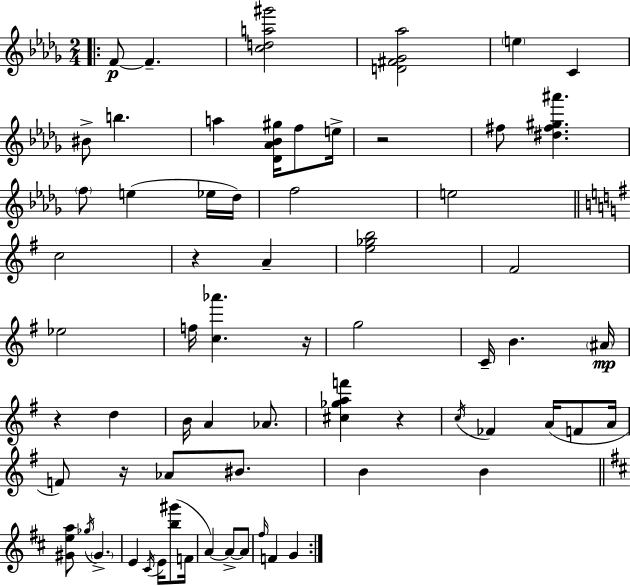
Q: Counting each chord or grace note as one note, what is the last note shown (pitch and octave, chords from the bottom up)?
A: G4